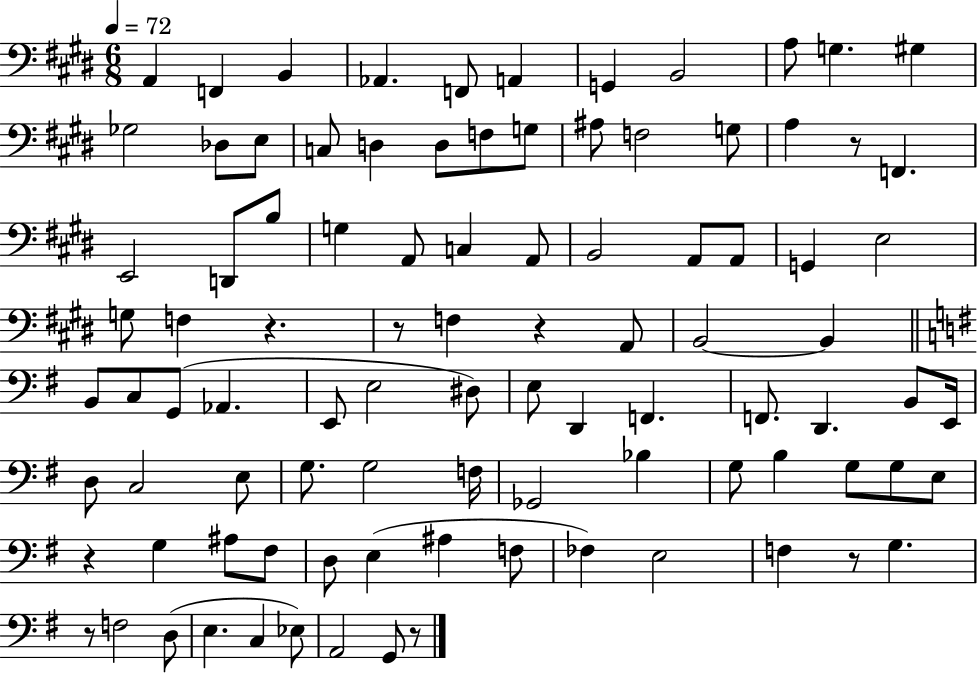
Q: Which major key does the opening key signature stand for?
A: E major